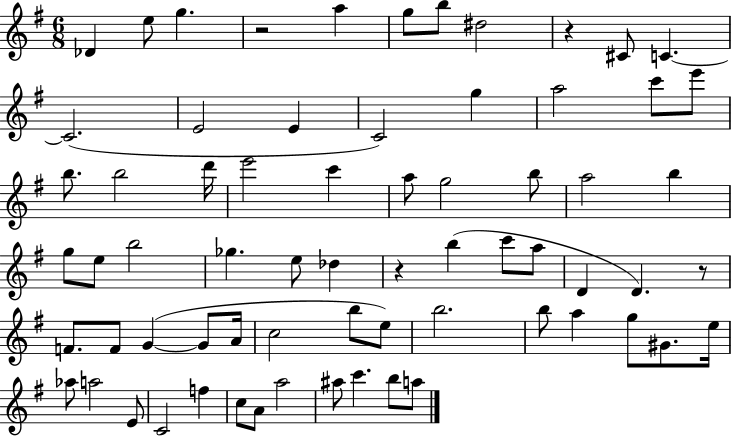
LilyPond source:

{
  \clef treble
  \numericTimeSignature
  \time 6/8
  \key g \major
  des'4 e''8 g''4. | r2 a''4 | g''8 b''8 dis''2 | r4 cis'8 c'4.~ | \break c'2.( | e'2 e'4 | c'2) g''4 | a''2 c'''8 e'''8 | \break b''8. b''2 d'''16 | e'''2 c'''4 | a''8 g''2 b''8 | a''2 b''4 | \break g''8 e''8 b''2 | ges''4. e''8 des''4 | r4 b''4( c'''8 a''8 | d'4 d'4.) r8 | \break f'8. f'8 g'4~( g'8 a'16 | c''2 b''8 e''8) | b''2. | b''8 a''4 g''8 gis'8. e''16 | \break aes''8 a''2 e'8 | c'2 f''4 | c''8 a'8 a''2 | ais''8 c'''4. b''8 a''8 | \break \bar "|."
}